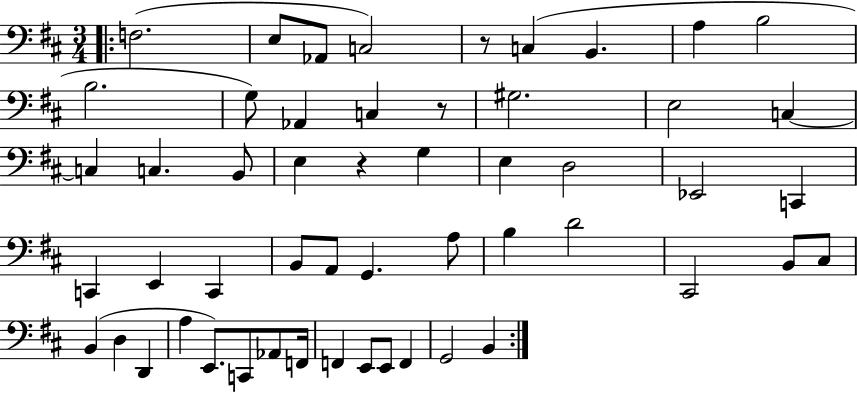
{
  \clef bass
  \numericTimeSignature
  \time 3/4
  \key d \major
  \repeat volta 2 { \bar ".|:" f2.( | e8 aes,8 c2) | r8 c4( b,4. | a4 b2 | \break b2. | g8) aes,4 c4 r8 | gis2. | e2 c4~ | \break c4 c4. b,8 | e4 r4 g4 | e4 d2 | ees,2 c,4 | \break c,4 e,4 c,4 | b,8 a,8 g,4. a8 | b4 d'2 | cis,2 b,8 cis8 | \break b,4( d4 d,4 | a4 e,8.) c,8 aes,8 f,16 | f,4 e,8 e,8 f,4 | g,2 b,4 | \break }
}